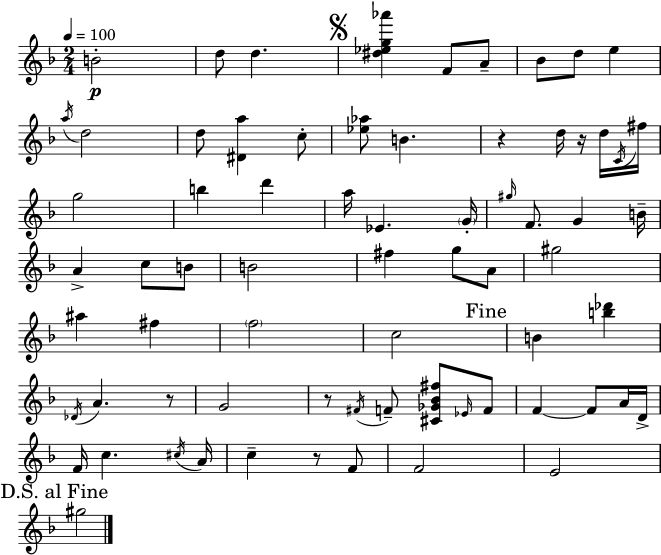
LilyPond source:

{
  \clef treble
  \numericTimeSignature
  \time 2/4
  \key f \major
  \tempo 4 = 100
  b'2-.\p | d''8 d''4. | \mark \markup { \musicglyph "scripts.segno" } <dis'' ees'' g'' aes'''>4 f'8 a'8-- | bes'8 d''8 e''4 | \break \acciaccatura { a''16 } d''2 | d''8 <dis' a''>4 c''8-. | <ees'' aes''>8 b'4. | r4 d''16 r16 d''16 \acciaccatura { c'16 } fis''16 | \break g''2 | b''4 d'''4 | a''16 ees'4. \parenthesize g'16-. | \grace { gis''16 } f'8. g'4 b'16-- | \break a'4-> c''8 b'8 | b'2 | fis''4 g''8 a'8 | gis''2 | \break ais''4 fis''4 | \parenthesize f''2 | c''2 | \once \override Score.RehearsalMark.break-visibility = #begin-of-line-invisible \once \override Score.RehearsalMark.self-alignment-X = #RIGHT \mark "Fine" b'4 <b'' des'''>4 | \break \acciaccatura { des'16 } a'4. r8 | g'2 | r8 \acciaccatura { fis'16 } f'8-- <cis' ges' bes' fis''>8 \grace { ees'16 } f'8 | f'4~ f'8 a'16 d'16-> | \break f'16 c''4. \acciaccatura { cis''16 } a'16 | c''4-- r8 f'8 | f'2 | e'2 | \break gis''2 | \once \override Score.RehearsalMark.break-visibility = #begin-of-line-invisible \once \override Score.RehearsalMark.self-alignment-X = #RIGHT \mark "D.S. al Fine" \bar "|."
}